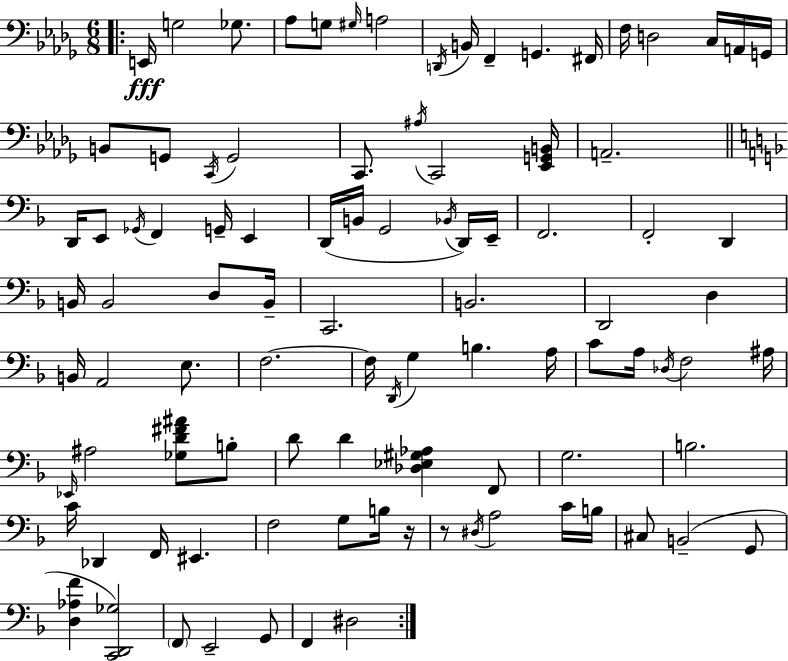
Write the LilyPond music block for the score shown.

{
  \clef bass
  \numericTimeSignature
  \time 6/8
  \key bes \minor
  \repeat volta 2 { \bar ".|:" e,16\fff g2 ges8. | aes8 g8 \grace { gis16 } a2 | \acciaccatura { d,16 } b,16 f,4-- g,4. fis,16 | f16 d2 c16 a,16 g,16 | \break b,8 g,8 \acciaccatura { c,16 } g,2 | c,8. \acciaccatura { ais16 } c,2 <ees, g, b,>16 | a,2.-- | \bar "||" \break \key f \major d,16 e,8 \acciaccatura { ges,16 } f,4 g,16-- e,4 | d,16( b,16 g,2 \acciaccatura { bes,16 } d,16) e,16-- | f,2. | f,2-. d,4 | \break b,16 b,2 d8 b,16-- | c,2. | b,2. | d,2 d4 | \break b,16 a,2 e8. | f2.~ | f16 \acciaccatura { d,16 } g4 b4. a16 | c'8 a16 \acciaccatura { des16 } f2 ais16 | \break \grace { ees,16 } ais2 <ges d' fis' ais'>8 b8-. | d'8 d'4 <des ees gis aes>4 f,8 | g2. | b2. | \break c'16 des,4 f,16 eis,4. | f2 g8 b16 r16 | r8 \acciaccatura { dis16 } a2 c'16 b16 | cis8 b,2--( g,8 | \break <d aes f'>4 <c, d, ges>2) | \parenthesize f,8 e,2-- g,8 | f,4 dis2 | }
}